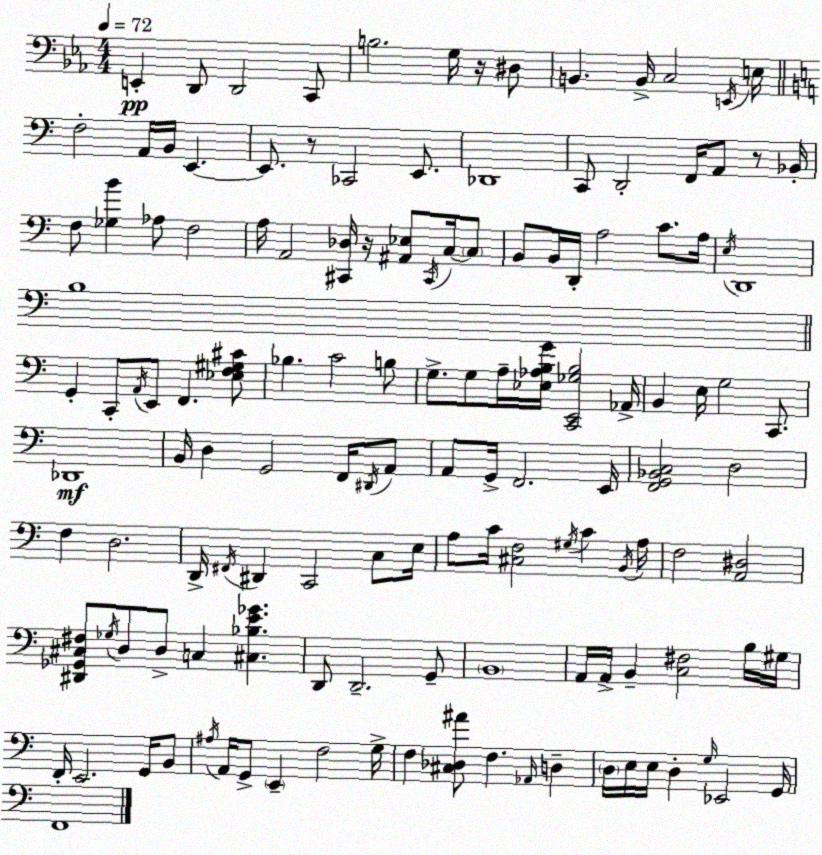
X:1
T:
M:4/4
L:1/8
Q:1/4=72
K:Cm clef=bass
!pp!.=E,,2 D,, D,,4 C,, | =B,6 G,/2 z/2 ^D, | =B,,3 !accent!=B,,/2 C,4 {/=E,,/2} =E,/2 ||
K:Am clef=bass
.F,4 A,,/2 B,,/2 E,,3- | E,,3/2 z _C,,4 E,,3/2 | _D,,8 | C,, .D,,4 F,,/2 A,, z ._B,,/2 |
F, [_G,B]2 _A, F,4 | A,/2 A,,4 [^C,,_D,]/2 z/2 [^A,,_E,] {/^C,,/2} =C,/2- =C, | B,, B,,/2 .D,,/2 A,4 C3/2 A,/2 | {/E,/2} D,,8 |
B,8 ||
K:C clef=bass
.G,,2 .C,, {/A,,/2} E,, F,,3 [_E,F,^G,^C] | _B,3 C4 =B, | !accent!G,3/2 G, !tenuto!A,/2 [_E,_A,B,G]/2 [C,,=E,,_G,B,]4 !accent!_A,,/2 | B,,2 E,/2 G,4 C,,3/2 |
!mf!_D,,8 | B,,/2 D,2 G,,4 F,,/2 {/^D,,/2} A,, | A,, !accent!G,,/2 F,,6 E,,/2 | [F,,G,,_B,,C,]4 D,4 |
F,2 D,6 | !accent!D,,/2 {/^F,,/2} ^D,,2 C,,4 C, E,/2 | A, C/2 [^C,F,]4 {/^G,/2} =C2 {/B,,/2} A,/2 | F,4 [A,,^D,]4 |
[^D,,_G,,^C,^F,] {/_G,/2} =D, !accent!=D, =C,2 [^C,_B,E_G]3 | D,, !tenuto!D,,6 !tenuto!G,, | B,,8 | A,,/2 !accent!A,,/2 !tenuto!B,,2 [C,^F,]4 B,/2 ^G,/2 |
.F,,/2 E,,6 G,,/2 B,, | {/^A,/2} =A,,/2 !accent!G,, !tenuto!E,,2 F,4 !accent!G,/2 | F,2 [^C,_D,^A] F,3 {_A,,/2} !tenuto!=D,2 | D,/2 E,/2 E,/2 .D,2 {G,/2} _E,,4 G,,/2 |
F,,8 |]